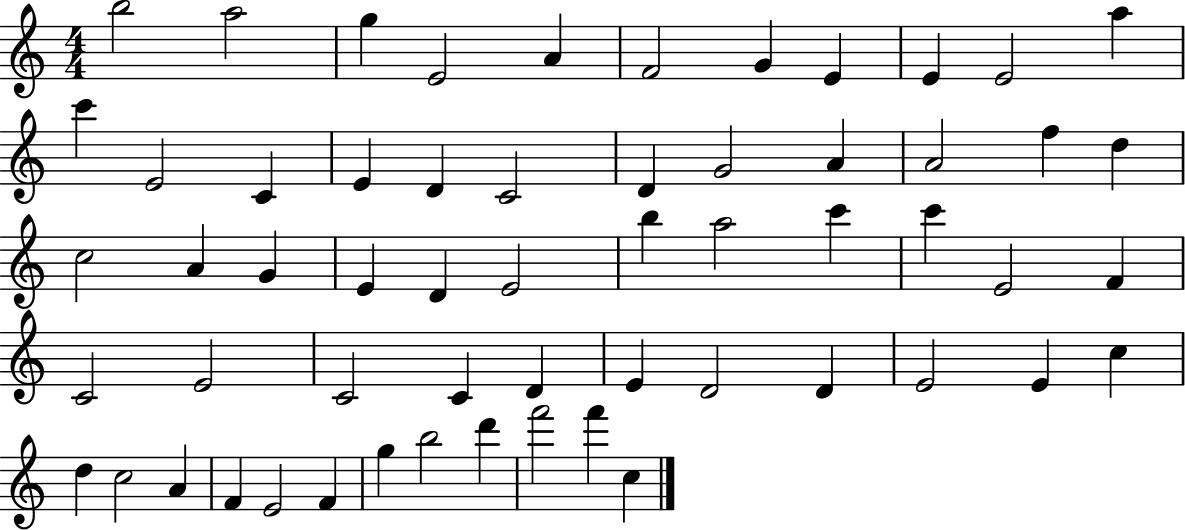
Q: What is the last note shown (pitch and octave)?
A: C5